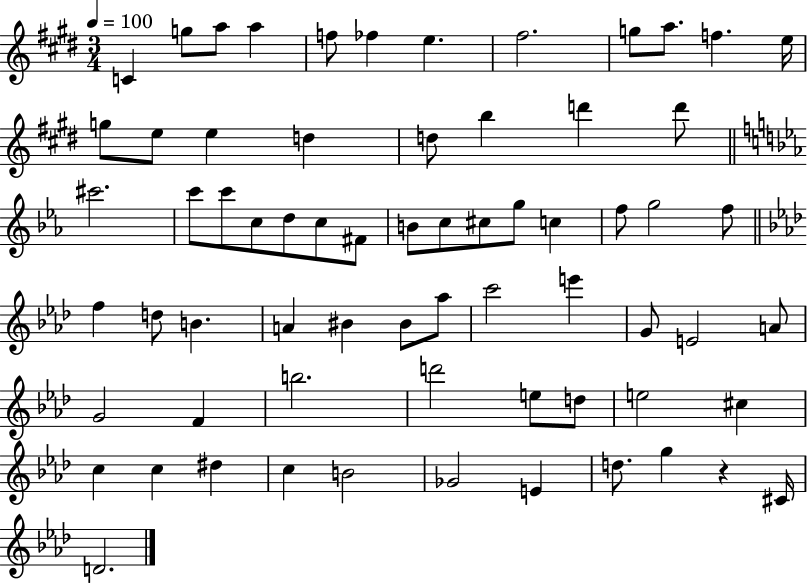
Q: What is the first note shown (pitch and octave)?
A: C4